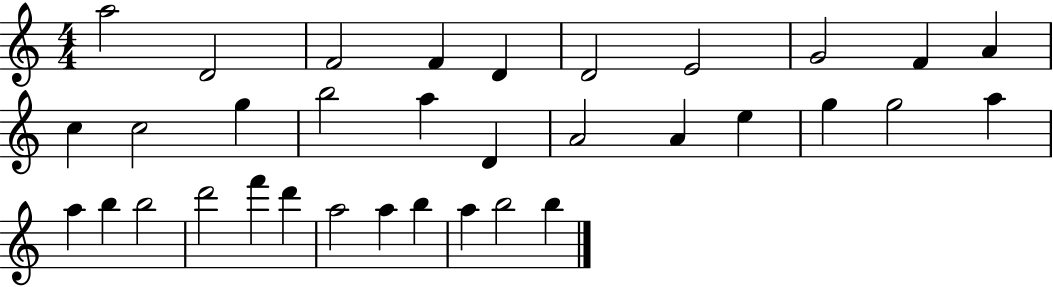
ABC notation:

X:1
T:
M:4/4
L:1/8
K:C
a4 D4 | F4 F2 D2 | D4 E4 | G4 F2 A2 |
c2 c4 g2 | b4 a2 D2 | A4 A2 e2 | g2 g4 a2 |
a2 b2 b4 | d'4 f'2 d'2 | a4 a2 b2 | a2 b4 b2 |]